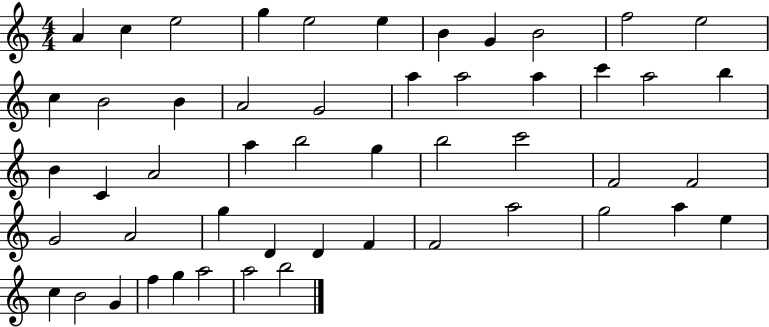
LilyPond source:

{
  \clef treble
  \numericTimeSignature
  \time 4/4
  \key c \major
  a'4 c''4 e''2 | g''4 e''2 e''4 | b'4 g'4 b'2 | f''2 e''2 | \break c''4 b'2 b'4 | a'2 g'2 | a''4 a''2 a''4 | c'''4 a''2 b''4 | \break b'4 c'4 a'2 | a''4 b''2 g''4 | b''2 c'''2 | f'2 f'2 | \break g'2 a'2 | g''4 d'4 d'4 f'4 | f'2 a''2 | g''2 a''4 e''4 | \break c''4 b'2 g'4 | f''4 g''4 a''2 | a''2 b''2 | \bar "|."
}